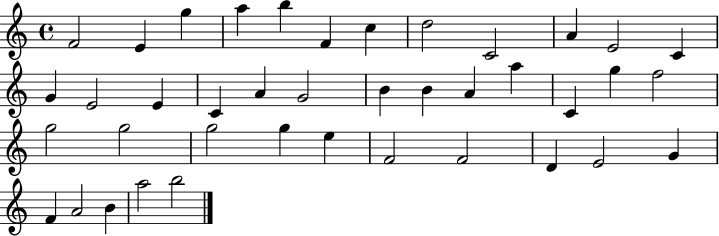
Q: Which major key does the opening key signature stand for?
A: C major